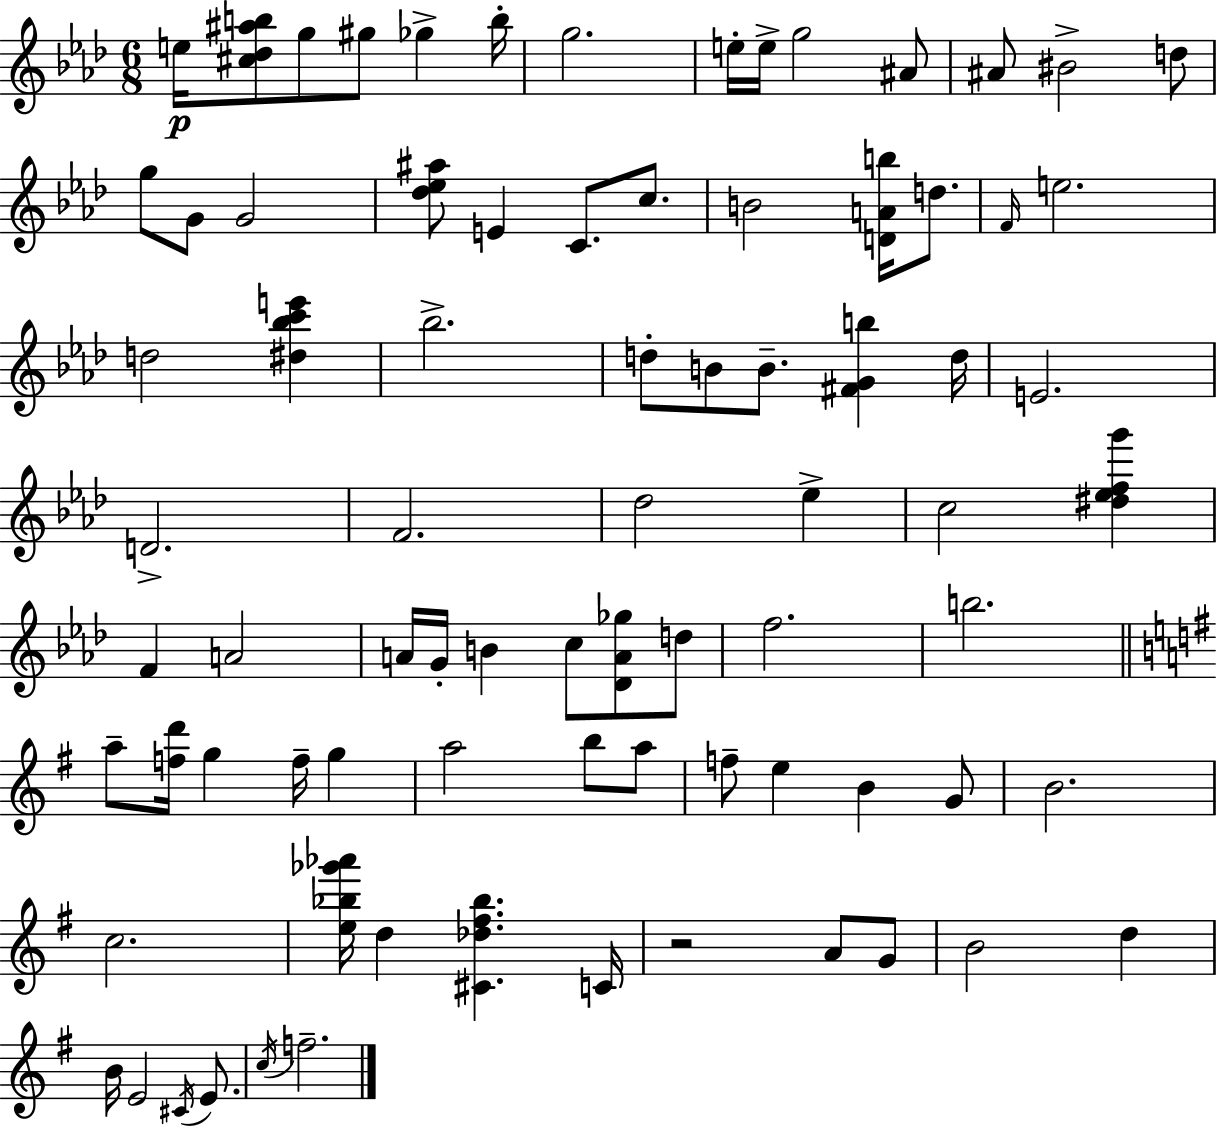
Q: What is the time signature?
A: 6/8